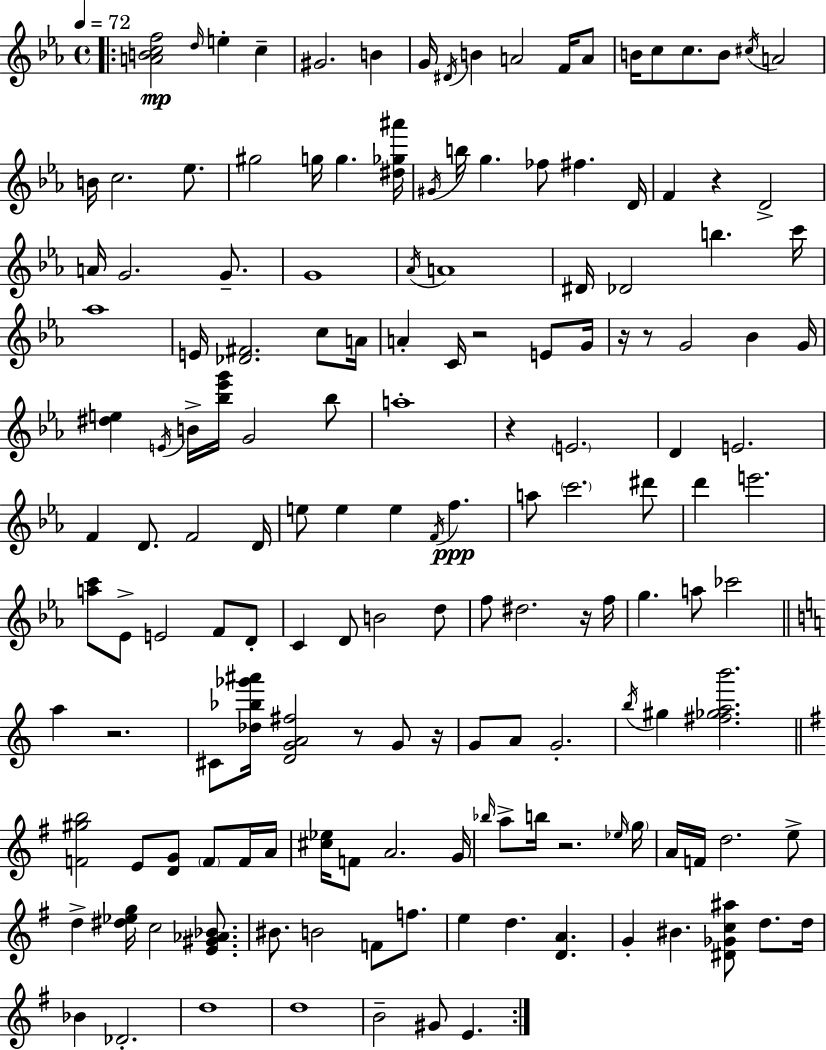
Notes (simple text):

[A4,B4,C5,F5]/h {D5/s} E5/q C5/q G#4/h. B4/q G4/s {D#4/s} B4/q A4/h F4/s A4/e B4/s C5/e C5/e. B4/e {C#5/s} A4/h B4/s C5/h. Eb5/e. G#5/h G5/s G5/q. [D#5,Gb5,A#6]/s {G#4/s} B5/s G5/q. Fb5/e F#5/q. D4/s F4/q R/q D4/h A4/s G4/h. G4/e. G4/w {Ab4/s} A4/w D#4/s Db4/h B5/q. C6/s Ab5/w E4/s [Db4,F#4]/h. C5/e A4/s A4/q C4/s R/h E4/e G4/s R/s R/e G4/h Bb4/q G4/s [D#5,E5]/q {E4/s} B4/s [Bb5,Eb6,G6]/s G4/h Bb5/e A5/w R/q E4/h. D4/q E4/h. F4/q D4/e. F4/h D4/s E5/e E5/q E5/q {F4/s} F5/q. A5/e C6/h. D#6/e D6/q E6/h. [A5,C6]/e Eb4/e E4/h F4/e D4/e C4/q D4/e B4/h D5/e F5/e D#5/h. R/s F5/s G5/q. A5/e Cb6/h A5/q R/h. C#4/e [Db5,Bb5,Gb6,A#6]/s [D4,G4,A4,F#5]/h R/e G4/e R/s G4/e A4/e G4/h. {B5/s} G#5/q [F#5,Gb5,A5,B6]/h. [F4,G#5,B5]/h E4/e [D4,G4]/e F4/e F4/s A4/s [C#5,Eb5]/s F4/e A4/h. G4/s {Bb5/s} A5/e B5/s R/h. {Eb5/s} G5/s A4/s F4/s D5/h. E5/e D5/q [D#5,Eb5,G5]/s C5/h [E4,G#4,Ab4,Bb4]/e. B#4/e. B4/h F4/e F5/e. E5/q D5/q. [D4,A4]/q. G4/q B#4/q. [D#4,Gb4,C5,A#5]/e D5/e. D5/s Bb4/q Db4/h. D5/w D5/w B4/h G#4/e E4/q.